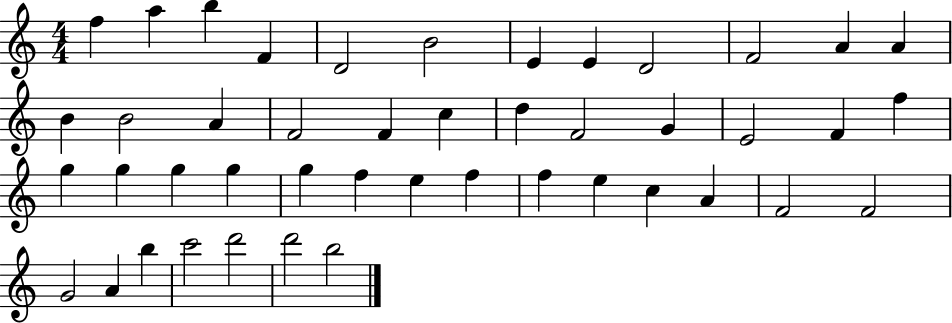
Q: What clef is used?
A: treble